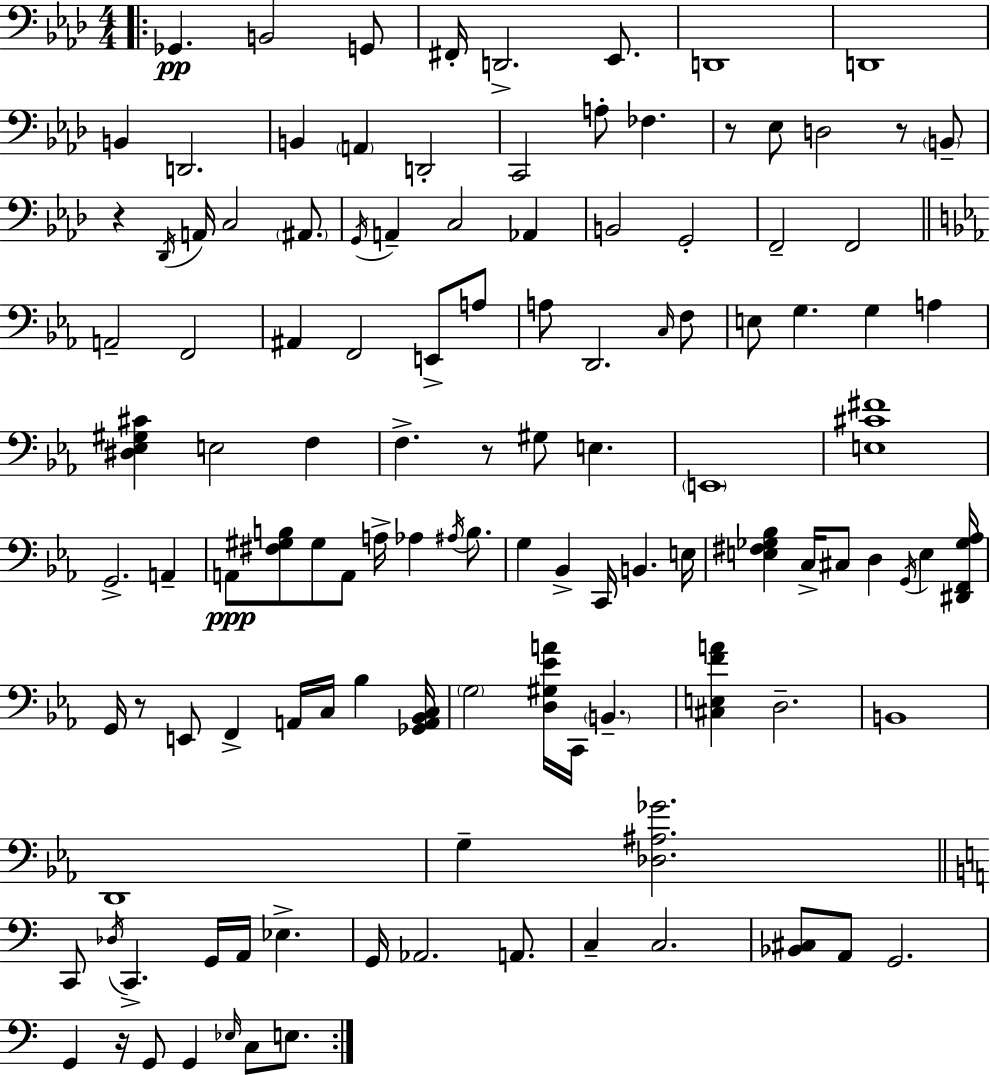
{
  \clef bass
  \numericTimeSignature
  \time 4/4
  \key f \minor
  \repeat volta 2 { \bar ".|:" ges,4.\pp b,2 g,8 | fis,16-. d,2.-> ees,8. | d,1 | d,1 | \break b,4 d,2. | b,4 \parenthesize a,4 d,2-. | c,2 a8-. fes4. | r8 ees8 d2 r8 \parenthesize b,8-- | \break r4 \acciaccatura { des,16 } a,16 c2 \parenthesize ais,8. | \acciaccatura { g,16 } a,4-- c2 aes,4 | b,2 g,2-. | f,2-- f,2 | \break \bar "||" \break \key ees \major a,2-- f,2 | ais,4 f,2 e,8-> a8 | a8 d,2. \grace { c16 } f8 | e8 g4. g4 a4 | \break <dis ees gis cis'>4 e2 f4 | f4.-> r8 gis8 e4. | \parenthesize e,1 | <e cis' fis'>1 | \break g,2.-> a,4-- | a,8\ppp <fis gis b>8 gis8 a,8 a16-> aes4 \acciaccatura { ais16 } b8. | g4 bes,4-> c,16 b,4. e16 | <e fis ges bes>4 c16-> cis8 d4 \acciaccatura { g,16 } e4 <dis, f, ges aes>16 | \break g,16 r8 e,8 f,4-> a,16 c16 bes4 <ges, a, bes, c>16 | \parenthesize g2 <d gis ees' a'>16 c,16 \parenthesize b,4.-- | <cis e f' a'>4 d2.-- | b,1 | \break d,1 | g4-- <des ais ges'>2. | \bar "||" \break \key c \major c,8 \acciaccatura { des16 } c,4.-> g,16 a,16 ees4.-> | g,16 aes,2. a,8. | c4-- c2. | <bes, cis>8 a,8 g,2. | \break g,4 r16 g,8 g,4 \grace { ees16 } c8 e8. | }
}